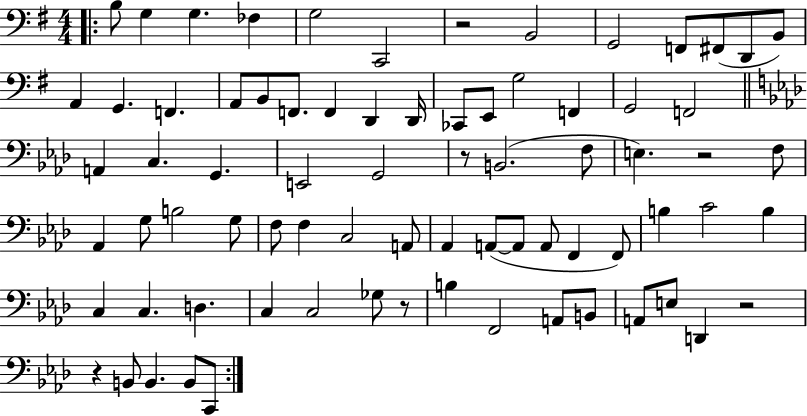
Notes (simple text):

B3/e G3/q G3/q. Fb3/q G3/h C2/h R/h B2/h G2/h F2/e F#2/e D2/e B2/e A2/q G2/q. F2/q. A2/e B2/e F2/e. F2/q D2/q D2/s Cb2/e E2/e G3/h F2/q G2/h F2/h A2/q C3/q. G2/q. E2/h G2/h R/e B2/h. F3/e E3/q. R/h F3/e Ab2/q G3/e B3/h G3/e F3/e F3/q C3/h A2/e Ab2/q A2/e A2/e A2/e F2/q F2/e B3/q C4/h B3/q C3/q C3/q. D3/q. C3/q C3/h Gb3/e R/e B3/q F2/h A2/e B2/e A2/e E3/e D2/q R/h R/q B2/e B2/q. B2/e C2/e